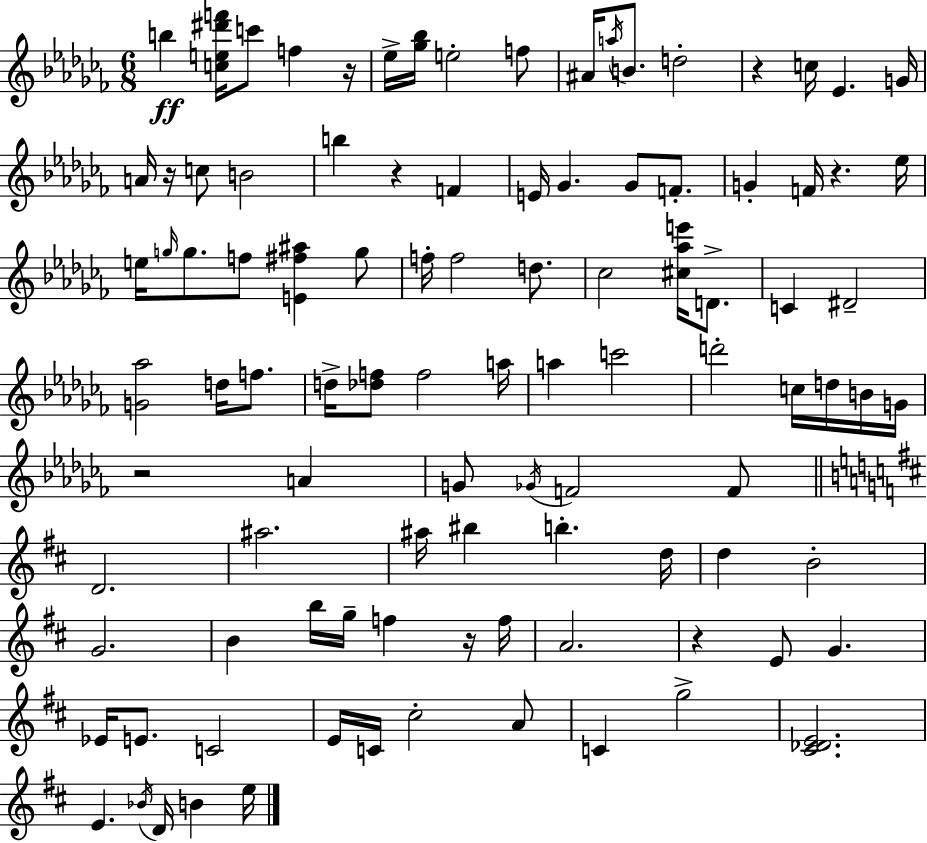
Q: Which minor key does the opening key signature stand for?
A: Ab minor